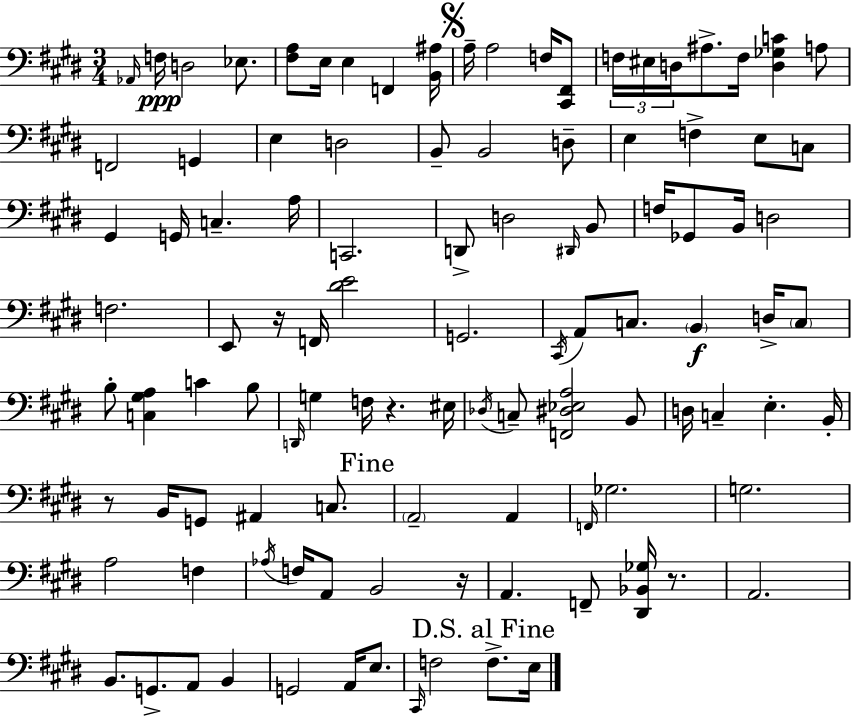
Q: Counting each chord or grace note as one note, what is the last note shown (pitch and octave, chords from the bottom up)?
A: E3